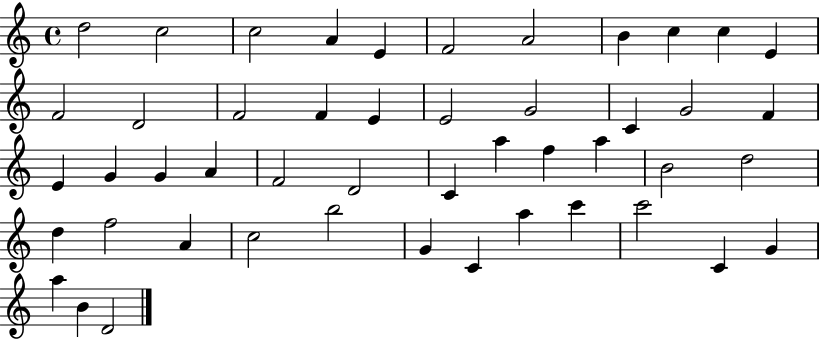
D5/h C5/h C5/h A4/q E4/q F4/h A4/h B4/q C5/q C5/q E4/q F4/h D4/h F4/h F4/q E4/q E4/h G4/h C4/q G4/h F4/q E4/q G4/q G4/q A4/q F4/h D4/h C4/q A5/q F5/q A5/q B4/h D5/h D5/q F5/h A4/q C5/h B5/h G4/q C4/q A5/q C6/q C6/h C4/q G4/q A5/q B4/q D4/h